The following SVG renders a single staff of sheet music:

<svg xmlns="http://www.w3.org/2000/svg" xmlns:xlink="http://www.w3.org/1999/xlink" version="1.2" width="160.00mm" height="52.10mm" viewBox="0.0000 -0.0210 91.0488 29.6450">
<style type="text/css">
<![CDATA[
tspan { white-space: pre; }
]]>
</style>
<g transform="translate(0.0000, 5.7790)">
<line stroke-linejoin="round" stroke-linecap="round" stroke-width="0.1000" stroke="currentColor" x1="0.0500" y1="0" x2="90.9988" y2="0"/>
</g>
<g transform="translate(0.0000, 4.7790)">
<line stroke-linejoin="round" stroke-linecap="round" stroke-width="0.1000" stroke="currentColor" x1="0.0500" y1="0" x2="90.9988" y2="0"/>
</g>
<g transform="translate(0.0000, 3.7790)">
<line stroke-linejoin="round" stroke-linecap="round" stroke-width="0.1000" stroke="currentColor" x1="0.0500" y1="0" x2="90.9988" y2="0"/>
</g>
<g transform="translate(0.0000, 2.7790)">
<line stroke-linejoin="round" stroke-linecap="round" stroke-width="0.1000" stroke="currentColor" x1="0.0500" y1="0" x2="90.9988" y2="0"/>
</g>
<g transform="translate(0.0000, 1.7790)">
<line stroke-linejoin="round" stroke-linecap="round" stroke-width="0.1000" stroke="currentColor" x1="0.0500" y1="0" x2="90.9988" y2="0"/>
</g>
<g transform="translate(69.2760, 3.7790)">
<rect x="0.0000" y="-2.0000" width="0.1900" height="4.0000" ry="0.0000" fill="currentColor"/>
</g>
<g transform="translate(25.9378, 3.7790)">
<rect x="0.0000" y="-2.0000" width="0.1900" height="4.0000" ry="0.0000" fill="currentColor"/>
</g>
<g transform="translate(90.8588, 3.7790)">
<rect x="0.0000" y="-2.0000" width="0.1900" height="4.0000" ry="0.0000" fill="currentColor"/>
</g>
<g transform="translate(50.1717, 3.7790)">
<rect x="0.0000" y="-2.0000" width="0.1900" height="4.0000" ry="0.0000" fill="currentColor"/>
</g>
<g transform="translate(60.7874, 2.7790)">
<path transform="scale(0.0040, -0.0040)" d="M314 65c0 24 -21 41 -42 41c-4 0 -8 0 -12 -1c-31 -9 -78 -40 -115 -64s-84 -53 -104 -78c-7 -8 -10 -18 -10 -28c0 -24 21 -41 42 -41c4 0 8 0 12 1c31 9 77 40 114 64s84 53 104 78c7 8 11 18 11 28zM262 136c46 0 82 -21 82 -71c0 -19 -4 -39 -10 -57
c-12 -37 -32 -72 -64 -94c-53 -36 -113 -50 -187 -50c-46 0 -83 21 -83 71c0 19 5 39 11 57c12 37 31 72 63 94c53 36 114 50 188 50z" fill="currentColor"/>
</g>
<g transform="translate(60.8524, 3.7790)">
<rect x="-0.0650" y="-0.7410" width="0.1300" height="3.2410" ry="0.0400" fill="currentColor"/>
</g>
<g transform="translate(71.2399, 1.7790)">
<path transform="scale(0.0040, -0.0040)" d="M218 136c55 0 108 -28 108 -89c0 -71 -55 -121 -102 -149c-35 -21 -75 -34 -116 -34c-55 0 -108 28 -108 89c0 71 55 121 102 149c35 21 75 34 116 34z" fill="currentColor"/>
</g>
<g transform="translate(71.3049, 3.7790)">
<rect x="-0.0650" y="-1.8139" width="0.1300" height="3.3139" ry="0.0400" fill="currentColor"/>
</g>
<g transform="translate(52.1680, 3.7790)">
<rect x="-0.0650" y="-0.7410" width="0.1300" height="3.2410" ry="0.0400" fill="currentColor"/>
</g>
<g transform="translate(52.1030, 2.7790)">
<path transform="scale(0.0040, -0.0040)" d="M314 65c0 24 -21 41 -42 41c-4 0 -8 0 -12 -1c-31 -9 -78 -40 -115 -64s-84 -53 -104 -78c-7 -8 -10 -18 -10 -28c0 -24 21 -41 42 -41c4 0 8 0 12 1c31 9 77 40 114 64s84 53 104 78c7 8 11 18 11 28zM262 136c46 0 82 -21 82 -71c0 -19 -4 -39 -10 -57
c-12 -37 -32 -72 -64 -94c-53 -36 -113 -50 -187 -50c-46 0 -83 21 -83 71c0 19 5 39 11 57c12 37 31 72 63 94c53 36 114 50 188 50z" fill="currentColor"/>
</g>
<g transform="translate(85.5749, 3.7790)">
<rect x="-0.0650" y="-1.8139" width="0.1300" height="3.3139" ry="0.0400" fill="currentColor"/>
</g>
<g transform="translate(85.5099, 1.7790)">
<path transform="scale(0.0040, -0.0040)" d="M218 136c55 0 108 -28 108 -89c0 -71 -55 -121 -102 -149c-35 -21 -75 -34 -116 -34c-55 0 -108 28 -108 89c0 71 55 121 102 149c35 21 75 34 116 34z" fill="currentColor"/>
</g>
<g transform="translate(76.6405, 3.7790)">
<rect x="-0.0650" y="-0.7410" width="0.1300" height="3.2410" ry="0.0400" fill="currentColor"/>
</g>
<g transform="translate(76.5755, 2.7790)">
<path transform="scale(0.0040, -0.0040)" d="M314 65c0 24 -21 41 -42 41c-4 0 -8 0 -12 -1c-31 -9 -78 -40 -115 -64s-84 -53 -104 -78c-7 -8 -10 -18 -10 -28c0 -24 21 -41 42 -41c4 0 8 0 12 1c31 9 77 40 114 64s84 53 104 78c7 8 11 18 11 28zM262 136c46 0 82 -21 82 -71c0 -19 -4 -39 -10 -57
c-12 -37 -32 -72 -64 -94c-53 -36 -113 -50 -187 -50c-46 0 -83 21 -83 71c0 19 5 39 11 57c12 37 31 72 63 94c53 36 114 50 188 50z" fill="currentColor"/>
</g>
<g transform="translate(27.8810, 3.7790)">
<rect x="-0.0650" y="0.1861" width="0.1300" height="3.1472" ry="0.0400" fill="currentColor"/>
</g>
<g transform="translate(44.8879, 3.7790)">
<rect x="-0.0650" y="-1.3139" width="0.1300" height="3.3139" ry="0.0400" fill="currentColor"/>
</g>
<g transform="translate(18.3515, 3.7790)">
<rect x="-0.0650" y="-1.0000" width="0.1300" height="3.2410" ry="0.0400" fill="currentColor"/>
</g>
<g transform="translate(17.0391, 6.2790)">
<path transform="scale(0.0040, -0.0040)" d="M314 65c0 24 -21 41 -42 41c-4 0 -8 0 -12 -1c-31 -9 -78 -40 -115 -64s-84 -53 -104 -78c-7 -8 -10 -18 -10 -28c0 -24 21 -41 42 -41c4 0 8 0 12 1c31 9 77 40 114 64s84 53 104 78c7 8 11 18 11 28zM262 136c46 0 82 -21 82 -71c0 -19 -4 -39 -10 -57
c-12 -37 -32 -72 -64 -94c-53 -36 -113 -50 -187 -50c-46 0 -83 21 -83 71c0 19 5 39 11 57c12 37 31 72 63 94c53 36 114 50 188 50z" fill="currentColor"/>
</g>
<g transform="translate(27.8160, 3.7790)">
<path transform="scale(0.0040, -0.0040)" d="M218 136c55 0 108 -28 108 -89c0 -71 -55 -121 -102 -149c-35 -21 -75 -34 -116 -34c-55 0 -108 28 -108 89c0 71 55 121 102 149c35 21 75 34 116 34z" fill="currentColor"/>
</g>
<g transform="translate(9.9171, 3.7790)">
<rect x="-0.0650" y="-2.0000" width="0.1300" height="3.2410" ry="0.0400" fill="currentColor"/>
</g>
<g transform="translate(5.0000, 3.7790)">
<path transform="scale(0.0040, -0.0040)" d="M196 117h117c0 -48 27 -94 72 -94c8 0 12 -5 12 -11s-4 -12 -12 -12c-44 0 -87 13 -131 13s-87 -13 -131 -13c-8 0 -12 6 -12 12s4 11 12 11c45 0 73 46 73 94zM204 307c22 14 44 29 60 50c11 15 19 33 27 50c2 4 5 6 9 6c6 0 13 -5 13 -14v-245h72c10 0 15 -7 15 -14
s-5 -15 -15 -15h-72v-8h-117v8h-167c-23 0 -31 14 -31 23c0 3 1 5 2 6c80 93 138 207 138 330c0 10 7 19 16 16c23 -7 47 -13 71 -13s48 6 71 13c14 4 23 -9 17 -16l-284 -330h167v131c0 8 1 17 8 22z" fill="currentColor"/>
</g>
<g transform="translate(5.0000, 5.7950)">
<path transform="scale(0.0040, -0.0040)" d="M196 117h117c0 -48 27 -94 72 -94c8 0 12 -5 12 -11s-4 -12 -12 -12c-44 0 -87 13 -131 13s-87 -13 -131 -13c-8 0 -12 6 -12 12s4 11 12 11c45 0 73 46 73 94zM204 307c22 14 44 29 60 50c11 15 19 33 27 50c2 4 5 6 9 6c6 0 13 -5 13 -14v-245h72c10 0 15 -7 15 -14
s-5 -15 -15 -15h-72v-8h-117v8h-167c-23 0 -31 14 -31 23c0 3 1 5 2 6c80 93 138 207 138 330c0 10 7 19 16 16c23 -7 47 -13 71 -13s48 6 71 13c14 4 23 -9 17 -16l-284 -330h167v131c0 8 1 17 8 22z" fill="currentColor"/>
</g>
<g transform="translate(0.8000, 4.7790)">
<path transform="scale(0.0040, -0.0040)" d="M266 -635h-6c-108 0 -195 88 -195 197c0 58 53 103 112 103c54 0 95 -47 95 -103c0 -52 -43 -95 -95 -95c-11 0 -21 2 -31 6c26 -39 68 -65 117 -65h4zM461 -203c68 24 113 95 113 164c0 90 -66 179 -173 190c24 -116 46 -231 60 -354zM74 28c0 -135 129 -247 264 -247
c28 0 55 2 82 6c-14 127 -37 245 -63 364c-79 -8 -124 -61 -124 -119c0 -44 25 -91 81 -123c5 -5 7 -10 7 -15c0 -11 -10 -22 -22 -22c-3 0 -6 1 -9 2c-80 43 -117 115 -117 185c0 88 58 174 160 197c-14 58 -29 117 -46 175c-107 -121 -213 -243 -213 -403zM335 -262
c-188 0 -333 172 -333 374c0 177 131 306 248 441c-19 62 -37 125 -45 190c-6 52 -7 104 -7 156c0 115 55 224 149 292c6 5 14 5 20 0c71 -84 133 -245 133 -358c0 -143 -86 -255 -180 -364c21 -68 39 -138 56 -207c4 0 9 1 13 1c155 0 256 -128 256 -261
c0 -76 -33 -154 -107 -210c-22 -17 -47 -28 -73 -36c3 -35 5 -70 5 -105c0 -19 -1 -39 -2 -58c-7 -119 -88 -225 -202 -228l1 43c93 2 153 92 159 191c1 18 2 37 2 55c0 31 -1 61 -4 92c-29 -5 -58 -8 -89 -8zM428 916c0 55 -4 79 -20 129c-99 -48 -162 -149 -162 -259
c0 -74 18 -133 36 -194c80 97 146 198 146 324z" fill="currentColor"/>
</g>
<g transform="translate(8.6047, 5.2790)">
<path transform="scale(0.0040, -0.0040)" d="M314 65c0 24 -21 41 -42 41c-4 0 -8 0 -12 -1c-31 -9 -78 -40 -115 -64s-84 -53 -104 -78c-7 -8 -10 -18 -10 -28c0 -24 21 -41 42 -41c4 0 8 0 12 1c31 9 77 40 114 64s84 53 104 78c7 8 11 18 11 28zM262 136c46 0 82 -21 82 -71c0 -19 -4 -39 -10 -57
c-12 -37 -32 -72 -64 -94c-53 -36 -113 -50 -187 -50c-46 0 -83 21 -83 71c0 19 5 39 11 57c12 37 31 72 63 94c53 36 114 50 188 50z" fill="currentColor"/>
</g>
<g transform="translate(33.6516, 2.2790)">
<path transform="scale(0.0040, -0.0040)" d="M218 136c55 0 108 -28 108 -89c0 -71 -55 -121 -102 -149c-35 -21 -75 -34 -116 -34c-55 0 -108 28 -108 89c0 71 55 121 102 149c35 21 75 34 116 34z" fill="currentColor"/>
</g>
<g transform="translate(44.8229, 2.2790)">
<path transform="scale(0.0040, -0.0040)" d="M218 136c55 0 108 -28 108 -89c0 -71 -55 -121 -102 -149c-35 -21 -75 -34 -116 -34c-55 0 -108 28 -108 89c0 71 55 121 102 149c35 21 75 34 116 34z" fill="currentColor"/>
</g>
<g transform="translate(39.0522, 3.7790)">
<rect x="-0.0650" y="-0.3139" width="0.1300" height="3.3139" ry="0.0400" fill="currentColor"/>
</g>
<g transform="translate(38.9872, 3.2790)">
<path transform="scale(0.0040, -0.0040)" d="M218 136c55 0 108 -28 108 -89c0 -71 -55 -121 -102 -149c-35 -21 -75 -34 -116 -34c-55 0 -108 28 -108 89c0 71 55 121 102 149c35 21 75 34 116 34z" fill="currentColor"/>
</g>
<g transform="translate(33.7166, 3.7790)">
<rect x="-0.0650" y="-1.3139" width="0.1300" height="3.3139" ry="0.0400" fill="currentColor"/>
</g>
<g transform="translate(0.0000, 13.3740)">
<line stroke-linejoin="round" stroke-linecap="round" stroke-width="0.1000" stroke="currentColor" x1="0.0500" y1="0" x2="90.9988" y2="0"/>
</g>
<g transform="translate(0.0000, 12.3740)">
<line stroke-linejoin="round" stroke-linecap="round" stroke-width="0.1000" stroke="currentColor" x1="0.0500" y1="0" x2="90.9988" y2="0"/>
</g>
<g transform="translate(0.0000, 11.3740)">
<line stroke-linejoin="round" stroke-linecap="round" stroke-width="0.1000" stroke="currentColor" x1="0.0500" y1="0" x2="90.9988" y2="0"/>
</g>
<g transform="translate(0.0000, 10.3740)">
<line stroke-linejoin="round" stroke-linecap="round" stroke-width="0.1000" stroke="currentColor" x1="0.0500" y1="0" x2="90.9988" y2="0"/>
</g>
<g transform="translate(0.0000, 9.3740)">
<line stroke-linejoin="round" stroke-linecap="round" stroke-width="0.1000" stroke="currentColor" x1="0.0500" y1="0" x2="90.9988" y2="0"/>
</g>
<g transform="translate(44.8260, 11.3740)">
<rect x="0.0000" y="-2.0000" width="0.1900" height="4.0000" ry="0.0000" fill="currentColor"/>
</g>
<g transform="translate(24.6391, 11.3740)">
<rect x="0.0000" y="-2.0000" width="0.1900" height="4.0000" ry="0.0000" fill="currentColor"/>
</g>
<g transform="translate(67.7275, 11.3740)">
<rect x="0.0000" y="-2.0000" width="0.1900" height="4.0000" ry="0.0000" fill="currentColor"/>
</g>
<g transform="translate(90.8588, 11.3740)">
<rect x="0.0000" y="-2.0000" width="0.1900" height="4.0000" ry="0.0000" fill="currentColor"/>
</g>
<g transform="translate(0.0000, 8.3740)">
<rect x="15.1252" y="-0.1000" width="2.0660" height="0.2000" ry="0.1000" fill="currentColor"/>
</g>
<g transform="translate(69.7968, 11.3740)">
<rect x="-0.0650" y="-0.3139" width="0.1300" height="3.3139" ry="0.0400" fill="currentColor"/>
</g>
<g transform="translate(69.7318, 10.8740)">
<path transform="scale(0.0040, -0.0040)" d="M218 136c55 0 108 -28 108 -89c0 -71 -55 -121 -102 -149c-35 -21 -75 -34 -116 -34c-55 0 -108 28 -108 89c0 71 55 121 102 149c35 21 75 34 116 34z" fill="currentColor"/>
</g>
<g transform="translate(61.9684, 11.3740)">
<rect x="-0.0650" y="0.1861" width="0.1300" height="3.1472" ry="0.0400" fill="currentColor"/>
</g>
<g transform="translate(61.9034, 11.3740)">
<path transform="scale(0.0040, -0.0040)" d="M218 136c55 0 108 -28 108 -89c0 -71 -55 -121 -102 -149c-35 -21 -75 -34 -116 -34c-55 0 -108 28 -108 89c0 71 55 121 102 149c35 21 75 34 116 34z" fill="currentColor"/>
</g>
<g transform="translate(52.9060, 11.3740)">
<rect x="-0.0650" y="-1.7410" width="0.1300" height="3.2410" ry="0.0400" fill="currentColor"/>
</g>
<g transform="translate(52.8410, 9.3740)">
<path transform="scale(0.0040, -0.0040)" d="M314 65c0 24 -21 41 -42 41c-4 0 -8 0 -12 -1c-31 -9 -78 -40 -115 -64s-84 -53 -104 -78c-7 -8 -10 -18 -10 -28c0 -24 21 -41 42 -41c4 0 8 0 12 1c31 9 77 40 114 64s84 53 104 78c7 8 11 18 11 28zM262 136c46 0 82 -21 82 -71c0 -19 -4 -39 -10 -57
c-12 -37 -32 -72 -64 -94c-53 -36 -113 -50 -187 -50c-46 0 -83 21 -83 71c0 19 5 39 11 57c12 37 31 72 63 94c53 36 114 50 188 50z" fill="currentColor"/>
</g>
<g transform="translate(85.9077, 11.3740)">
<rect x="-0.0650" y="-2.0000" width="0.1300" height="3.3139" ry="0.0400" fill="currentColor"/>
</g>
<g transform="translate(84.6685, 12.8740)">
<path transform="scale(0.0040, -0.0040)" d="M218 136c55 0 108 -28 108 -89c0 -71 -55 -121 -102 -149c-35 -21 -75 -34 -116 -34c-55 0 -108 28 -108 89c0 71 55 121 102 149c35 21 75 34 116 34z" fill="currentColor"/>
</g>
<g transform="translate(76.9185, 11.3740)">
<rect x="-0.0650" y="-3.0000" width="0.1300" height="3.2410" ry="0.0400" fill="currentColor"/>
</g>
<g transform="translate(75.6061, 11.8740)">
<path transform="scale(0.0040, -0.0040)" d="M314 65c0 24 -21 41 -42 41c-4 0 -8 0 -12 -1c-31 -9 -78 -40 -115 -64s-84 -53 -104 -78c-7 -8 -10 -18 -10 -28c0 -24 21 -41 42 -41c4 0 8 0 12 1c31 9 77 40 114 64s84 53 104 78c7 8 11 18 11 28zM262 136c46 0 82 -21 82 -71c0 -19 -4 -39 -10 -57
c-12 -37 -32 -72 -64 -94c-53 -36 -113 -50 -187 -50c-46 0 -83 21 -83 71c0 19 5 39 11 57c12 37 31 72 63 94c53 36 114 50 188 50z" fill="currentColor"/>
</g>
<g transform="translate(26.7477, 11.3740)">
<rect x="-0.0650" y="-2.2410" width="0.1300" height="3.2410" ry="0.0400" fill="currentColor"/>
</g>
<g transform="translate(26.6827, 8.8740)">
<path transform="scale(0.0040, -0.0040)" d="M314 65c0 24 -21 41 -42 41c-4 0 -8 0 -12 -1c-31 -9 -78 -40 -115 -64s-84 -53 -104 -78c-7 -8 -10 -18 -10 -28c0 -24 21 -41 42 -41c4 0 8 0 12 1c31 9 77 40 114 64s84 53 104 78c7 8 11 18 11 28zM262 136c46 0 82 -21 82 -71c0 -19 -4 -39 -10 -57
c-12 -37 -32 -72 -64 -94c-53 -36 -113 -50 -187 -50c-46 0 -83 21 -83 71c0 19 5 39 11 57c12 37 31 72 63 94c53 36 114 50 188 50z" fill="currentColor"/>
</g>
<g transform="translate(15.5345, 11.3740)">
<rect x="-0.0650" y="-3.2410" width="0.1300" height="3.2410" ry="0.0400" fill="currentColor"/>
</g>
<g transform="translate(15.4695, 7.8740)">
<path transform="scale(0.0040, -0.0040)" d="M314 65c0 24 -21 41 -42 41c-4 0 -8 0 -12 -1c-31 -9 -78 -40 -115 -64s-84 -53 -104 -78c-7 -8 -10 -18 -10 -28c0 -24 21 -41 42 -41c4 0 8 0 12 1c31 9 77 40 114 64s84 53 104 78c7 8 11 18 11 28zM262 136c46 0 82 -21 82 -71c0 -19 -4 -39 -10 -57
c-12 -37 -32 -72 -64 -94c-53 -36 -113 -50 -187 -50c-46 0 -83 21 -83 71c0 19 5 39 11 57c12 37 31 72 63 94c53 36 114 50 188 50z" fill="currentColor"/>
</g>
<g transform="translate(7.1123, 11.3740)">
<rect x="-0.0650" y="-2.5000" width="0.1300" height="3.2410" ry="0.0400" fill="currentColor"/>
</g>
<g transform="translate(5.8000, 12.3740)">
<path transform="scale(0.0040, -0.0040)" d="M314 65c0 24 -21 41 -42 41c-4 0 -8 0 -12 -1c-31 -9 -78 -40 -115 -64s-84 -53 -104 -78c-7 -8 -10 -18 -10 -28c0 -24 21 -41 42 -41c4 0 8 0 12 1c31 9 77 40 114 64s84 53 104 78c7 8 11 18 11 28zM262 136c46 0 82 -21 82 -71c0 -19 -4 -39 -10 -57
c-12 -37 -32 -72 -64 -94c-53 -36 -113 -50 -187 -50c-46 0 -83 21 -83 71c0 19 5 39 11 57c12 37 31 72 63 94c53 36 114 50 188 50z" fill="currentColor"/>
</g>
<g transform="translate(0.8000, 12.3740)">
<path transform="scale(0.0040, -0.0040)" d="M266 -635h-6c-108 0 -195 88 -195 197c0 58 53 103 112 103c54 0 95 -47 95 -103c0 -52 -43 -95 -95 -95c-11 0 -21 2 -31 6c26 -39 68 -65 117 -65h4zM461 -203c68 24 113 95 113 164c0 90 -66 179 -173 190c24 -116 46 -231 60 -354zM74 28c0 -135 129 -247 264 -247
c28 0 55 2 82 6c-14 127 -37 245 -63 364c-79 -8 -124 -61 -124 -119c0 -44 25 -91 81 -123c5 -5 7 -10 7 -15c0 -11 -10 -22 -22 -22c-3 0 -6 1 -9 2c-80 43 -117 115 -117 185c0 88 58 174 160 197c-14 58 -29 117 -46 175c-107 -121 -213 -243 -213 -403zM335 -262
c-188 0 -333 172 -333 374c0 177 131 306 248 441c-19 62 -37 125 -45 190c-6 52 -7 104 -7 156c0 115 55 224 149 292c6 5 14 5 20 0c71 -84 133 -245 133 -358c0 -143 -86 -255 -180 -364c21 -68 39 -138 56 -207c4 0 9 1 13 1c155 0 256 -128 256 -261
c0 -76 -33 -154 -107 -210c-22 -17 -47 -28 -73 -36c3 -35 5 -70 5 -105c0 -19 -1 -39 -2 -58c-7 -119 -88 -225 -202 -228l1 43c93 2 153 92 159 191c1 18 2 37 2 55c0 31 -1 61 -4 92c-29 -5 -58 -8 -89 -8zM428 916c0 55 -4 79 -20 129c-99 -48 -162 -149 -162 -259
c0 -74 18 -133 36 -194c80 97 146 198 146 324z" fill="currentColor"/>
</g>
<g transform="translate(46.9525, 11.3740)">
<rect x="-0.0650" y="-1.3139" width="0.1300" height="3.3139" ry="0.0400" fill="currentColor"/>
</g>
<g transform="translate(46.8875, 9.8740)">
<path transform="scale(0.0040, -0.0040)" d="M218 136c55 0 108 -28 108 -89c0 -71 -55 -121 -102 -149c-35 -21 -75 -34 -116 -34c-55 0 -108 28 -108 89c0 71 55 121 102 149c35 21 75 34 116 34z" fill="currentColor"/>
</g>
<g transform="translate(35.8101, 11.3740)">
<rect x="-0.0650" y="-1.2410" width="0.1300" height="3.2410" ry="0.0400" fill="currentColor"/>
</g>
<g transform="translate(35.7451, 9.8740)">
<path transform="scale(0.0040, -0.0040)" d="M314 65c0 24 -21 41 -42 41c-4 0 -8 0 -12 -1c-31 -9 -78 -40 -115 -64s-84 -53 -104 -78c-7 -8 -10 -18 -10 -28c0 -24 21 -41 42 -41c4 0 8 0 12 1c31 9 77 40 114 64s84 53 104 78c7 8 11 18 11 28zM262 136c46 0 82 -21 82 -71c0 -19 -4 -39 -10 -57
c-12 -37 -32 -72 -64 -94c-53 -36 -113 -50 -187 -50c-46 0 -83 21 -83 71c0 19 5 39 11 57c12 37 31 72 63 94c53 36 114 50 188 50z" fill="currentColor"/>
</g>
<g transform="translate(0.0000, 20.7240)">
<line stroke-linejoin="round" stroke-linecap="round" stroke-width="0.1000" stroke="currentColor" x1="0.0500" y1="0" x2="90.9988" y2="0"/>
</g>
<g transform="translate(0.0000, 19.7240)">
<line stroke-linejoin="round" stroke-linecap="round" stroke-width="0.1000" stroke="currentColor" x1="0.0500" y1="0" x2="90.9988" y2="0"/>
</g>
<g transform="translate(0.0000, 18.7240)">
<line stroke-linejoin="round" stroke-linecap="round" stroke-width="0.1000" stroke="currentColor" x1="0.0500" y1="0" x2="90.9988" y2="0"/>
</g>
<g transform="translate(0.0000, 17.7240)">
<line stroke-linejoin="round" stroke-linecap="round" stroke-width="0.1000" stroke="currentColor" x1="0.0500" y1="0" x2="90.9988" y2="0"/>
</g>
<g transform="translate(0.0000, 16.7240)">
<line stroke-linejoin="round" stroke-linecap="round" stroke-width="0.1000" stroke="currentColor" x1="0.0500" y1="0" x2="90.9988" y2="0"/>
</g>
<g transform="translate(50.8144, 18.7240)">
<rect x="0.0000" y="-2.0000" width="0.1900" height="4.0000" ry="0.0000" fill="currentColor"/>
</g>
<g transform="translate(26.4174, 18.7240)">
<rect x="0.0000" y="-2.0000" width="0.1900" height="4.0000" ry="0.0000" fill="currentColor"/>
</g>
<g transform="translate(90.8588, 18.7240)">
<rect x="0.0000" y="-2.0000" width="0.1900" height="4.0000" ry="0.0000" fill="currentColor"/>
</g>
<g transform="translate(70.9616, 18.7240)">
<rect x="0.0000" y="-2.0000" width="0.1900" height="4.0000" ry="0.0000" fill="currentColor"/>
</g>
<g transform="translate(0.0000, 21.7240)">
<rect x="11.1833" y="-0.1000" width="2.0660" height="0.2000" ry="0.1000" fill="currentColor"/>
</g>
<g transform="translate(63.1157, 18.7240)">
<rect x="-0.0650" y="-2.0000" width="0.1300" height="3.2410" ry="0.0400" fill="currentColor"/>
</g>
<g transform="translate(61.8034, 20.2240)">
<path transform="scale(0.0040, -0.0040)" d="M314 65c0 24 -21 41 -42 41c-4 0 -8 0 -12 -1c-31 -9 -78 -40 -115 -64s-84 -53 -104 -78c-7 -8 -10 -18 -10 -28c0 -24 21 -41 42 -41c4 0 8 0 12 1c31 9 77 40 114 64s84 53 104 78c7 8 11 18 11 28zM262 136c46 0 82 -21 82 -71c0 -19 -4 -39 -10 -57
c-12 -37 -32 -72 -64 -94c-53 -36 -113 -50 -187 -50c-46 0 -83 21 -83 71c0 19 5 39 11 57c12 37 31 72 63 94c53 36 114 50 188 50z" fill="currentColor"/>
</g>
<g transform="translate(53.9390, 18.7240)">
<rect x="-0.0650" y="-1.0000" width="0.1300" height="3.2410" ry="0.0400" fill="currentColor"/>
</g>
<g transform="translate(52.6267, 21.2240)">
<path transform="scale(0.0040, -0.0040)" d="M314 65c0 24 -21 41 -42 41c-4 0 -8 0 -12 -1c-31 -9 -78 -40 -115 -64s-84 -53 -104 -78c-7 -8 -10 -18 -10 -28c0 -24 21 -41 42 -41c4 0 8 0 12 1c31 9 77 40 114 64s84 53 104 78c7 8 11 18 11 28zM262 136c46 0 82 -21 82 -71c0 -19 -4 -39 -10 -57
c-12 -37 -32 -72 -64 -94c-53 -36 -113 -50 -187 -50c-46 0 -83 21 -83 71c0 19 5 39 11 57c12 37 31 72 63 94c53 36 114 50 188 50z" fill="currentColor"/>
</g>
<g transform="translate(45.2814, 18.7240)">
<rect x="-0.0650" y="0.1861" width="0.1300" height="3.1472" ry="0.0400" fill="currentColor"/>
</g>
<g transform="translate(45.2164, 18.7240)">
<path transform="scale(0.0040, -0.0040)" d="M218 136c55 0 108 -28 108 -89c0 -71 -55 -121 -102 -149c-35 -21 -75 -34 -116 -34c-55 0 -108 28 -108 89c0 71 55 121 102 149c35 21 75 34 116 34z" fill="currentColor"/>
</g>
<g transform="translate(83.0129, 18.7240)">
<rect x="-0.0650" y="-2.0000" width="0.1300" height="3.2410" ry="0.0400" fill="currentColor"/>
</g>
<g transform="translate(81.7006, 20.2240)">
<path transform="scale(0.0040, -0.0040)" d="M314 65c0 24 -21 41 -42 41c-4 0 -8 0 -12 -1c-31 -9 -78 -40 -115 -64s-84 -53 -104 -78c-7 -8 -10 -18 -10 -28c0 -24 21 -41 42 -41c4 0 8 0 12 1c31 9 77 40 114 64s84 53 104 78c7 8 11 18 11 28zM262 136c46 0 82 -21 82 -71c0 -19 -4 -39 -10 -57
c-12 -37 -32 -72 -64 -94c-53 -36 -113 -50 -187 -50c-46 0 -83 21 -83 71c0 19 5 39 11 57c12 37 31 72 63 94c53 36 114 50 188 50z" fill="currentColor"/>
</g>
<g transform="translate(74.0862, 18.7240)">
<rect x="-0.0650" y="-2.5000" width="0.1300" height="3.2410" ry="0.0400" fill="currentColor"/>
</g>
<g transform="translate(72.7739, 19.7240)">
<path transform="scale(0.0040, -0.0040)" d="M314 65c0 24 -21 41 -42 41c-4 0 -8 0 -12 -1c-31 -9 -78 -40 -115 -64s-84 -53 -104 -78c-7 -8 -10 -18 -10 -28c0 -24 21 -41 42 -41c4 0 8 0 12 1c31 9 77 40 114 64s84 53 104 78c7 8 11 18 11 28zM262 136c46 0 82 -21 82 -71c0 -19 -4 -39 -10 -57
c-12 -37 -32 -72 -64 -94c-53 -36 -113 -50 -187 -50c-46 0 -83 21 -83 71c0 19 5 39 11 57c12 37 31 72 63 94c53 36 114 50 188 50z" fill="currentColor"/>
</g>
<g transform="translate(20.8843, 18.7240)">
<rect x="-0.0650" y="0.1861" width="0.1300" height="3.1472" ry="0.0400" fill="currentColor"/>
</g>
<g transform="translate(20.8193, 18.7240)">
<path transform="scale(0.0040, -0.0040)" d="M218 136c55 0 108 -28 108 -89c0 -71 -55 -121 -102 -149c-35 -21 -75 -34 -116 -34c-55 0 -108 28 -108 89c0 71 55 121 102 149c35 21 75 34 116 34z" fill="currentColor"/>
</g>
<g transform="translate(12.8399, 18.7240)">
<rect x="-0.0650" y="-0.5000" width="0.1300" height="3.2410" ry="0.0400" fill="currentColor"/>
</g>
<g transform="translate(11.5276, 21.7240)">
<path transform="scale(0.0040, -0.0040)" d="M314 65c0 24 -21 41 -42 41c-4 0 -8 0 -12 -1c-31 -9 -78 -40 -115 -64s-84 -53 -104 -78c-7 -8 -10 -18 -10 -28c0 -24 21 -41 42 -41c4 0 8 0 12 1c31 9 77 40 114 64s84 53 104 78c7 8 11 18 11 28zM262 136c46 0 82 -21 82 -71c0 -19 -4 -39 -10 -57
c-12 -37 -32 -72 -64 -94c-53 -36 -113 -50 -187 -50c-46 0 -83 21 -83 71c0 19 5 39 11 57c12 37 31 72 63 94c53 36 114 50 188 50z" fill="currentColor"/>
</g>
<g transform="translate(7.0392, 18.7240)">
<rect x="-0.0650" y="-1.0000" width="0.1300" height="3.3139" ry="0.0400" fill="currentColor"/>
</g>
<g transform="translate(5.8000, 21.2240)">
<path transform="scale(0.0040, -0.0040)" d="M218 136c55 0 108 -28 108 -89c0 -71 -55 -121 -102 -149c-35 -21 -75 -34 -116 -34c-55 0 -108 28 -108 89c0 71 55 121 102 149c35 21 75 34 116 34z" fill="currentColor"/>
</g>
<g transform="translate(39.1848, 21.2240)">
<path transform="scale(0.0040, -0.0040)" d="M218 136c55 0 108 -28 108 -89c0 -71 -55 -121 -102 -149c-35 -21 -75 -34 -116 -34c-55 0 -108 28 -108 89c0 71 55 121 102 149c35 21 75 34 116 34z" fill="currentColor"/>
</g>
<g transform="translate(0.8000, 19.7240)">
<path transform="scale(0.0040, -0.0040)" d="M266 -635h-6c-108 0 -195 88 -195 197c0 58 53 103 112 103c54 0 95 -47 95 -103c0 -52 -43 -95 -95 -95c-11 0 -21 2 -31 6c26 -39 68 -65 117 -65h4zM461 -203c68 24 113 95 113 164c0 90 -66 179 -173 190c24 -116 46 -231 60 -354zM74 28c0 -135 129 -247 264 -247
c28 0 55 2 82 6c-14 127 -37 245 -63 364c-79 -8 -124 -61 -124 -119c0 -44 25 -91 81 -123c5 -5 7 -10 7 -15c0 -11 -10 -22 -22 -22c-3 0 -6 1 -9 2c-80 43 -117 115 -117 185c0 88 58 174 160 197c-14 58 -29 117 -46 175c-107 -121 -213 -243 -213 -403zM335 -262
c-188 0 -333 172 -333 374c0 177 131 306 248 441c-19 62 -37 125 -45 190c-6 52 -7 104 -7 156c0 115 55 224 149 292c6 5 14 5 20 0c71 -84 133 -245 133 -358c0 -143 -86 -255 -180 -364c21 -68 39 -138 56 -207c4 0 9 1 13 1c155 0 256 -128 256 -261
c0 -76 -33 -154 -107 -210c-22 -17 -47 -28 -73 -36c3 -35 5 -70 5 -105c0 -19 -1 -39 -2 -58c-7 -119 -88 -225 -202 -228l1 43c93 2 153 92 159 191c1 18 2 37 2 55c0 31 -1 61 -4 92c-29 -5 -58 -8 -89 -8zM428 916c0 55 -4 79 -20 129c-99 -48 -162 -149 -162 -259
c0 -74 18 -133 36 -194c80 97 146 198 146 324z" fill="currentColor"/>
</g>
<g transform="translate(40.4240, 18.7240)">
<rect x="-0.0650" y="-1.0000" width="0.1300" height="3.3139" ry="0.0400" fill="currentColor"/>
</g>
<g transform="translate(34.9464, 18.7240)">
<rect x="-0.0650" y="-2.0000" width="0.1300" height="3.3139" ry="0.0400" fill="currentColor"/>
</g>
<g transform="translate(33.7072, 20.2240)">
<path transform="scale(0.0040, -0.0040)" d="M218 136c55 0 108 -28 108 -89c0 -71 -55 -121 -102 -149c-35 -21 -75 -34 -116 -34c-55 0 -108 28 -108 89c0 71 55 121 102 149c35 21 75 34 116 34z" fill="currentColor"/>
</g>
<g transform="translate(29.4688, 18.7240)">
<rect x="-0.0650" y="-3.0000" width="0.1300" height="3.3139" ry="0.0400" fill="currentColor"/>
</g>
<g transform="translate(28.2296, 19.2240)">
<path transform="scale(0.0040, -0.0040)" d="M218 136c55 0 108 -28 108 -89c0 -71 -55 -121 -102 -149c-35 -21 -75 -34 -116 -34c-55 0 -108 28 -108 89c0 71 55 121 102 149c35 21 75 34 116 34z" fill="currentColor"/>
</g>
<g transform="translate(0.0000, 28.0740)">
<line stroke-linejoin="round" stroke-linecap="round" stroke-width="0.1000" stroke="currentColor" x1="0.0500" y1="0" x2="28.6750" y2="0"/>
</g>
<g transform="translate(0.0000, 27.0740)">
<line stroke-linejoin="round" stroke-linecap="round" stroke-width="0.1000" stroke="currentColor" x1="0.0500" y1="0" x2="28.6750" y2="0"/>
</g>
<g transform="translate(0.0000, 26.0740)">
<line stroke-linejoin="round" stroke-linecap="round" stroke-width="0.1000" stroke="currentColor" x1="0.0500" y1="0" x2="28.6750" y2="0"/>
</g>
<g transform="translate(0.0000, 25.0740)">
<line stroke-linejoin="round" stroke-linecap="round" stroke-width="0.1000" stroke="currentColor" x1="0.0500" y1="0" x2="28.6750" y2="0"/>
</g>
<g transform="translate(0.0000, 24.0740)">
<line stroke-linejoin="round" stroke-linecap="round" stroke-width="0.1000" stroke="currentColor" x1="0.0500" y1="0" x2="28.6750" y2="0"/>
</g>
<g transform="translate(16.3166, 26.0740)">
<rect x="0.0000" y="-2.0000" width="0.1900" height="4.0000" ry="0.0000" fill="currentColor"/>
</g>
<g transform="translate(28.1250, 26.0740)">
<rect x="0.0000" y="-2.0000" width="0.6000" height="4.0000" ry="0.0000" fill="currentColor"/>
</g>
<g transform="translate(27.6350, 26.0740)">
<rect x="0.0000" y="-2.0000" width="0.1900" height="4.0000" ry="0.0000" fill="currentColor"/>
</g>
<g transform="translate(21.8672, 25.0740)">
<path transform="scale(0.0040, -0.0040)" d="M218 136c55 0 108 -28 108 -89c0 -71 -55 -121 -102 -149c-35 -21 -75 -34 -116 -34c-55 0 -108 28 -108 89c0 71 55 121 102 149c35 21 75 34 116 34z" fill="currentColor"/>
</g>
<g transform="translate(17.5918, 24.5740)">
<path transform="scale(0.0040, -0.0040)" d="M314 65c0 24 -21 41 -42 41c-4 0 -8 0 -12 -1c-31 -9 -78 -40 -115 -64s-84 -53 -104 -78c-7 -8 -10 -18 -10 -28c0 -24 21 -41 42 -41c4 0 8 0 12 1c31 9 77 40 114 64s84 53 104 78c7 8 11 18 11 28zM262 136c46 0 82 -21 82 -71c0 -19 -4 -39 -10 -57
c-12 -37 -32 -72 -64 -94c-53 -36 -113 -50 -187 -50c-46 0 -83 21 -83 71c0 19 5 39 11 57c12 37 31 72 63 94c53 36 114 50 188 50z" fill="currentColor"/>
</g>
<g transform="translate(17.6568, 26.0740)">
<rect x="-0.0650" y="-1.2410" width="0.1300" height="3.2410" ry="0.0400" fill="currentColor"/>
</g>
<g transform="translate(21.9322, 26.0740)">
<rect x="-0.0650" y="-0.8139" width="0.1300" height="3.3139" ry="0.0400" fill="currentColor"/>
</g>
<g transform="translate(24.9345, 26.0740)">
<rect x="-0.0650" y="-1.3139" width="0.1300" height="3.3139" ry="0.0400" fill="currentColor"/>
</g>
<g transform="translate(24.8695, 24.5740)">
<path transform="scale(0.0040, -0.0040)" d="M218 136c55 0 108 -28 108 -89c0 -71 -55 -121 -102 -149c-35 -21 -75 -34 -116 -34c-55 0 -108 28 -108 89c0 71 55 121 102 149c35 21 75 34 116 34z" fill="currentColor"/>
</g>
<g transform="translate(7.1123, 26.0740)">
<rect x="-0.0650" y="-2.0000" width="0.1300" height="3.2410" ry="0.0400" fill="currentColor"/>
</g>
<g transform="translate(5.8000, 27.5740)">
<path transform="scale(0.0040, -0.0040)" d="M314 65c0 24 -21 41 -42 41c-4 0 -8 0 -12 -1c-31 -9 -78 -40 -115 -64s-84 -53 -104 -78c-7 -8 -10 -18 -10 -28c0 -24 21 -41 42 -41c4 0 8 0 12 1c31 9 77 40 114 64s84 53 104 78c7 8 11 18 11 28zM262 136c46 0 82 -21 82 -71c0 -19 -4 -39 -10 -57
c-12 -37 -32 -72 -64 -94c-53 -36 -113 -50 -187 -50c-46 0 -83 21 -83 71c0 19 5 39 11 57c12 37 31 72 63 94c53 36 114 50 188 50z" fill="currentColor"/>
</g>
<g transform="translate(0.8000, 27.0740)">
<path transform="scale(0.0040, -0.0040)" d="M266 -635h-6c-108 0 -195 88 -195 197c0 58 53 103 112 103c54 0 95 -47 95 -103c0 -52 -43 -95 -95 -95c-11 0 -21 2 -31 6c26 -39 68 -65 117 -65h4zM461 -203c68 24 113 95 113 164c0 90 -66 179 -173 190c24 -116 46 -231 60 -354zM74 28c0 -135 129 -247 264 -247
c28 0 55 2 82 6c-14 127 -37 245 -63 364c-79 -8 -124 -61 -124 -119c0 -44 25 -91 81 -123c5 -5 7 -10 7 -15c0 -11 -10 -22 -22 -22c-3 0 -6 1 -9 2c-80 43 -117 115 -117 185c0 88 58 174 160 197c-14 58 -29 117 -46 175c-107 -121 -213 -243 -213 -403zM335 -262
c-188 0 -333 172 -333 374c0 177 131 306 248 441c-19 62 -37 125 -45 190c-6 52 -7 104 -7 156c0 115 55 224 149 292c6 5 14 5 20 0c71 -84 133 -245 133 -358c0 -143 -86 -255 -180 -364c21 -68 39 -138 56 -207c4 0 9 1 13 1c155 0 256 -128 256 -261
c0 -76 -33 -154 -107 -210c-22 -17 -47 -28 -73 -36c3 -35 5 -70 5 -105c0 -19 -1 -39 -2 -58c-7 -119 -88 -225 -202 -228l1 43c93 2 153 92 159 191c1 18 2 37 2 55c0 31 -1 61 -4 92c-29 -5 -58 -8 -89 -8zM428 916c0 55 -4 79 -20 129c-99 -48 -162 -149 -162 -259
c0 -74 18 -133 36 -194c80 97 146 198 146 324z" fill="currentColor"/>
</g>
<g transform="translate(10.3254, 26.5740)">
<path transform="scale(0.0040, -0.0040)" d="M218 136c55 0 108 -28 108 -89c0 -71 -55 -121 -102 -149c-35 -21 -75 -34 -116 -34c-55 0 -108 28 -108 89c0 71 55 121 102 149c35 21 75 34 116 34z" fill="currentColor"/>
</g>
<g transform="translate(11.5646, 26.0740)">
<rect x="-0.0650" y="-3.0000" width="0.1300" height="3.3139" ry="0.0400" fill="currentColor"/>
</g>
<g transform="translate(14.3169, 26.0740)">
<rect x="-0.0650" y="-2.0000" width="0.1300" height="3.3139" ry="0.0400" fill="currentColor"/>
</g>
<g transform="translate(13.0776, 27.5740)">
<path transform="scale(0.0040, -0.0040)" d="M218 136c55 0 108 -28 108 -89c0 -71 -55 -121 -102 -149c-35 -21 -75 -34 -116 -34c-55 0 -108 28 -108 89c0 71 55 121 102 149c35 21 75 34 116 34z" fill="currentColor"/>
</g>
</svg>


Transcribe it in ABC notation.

X:1
T:
M:4/4
L:1/8
K:C
F4 D4 | B2 e2 c2 e2 | d4 d4 | f2 d4 f2 |
G4 b4 | g4 e4 | e2 f4 B2 | c2 A4 F2 |
D2 C4 B2 | A2 F2 D2 B2 | D4 F4 | G4 F4 |
F4 A2 F2 | e4 d2 e2 |]